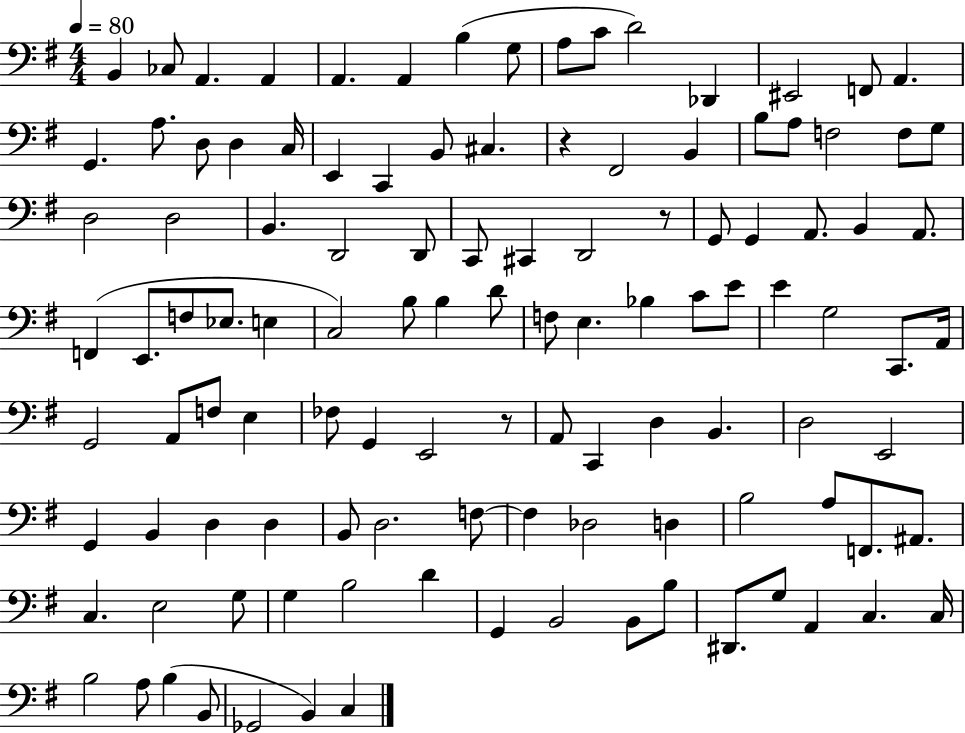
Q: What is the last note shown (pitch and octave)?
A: C3